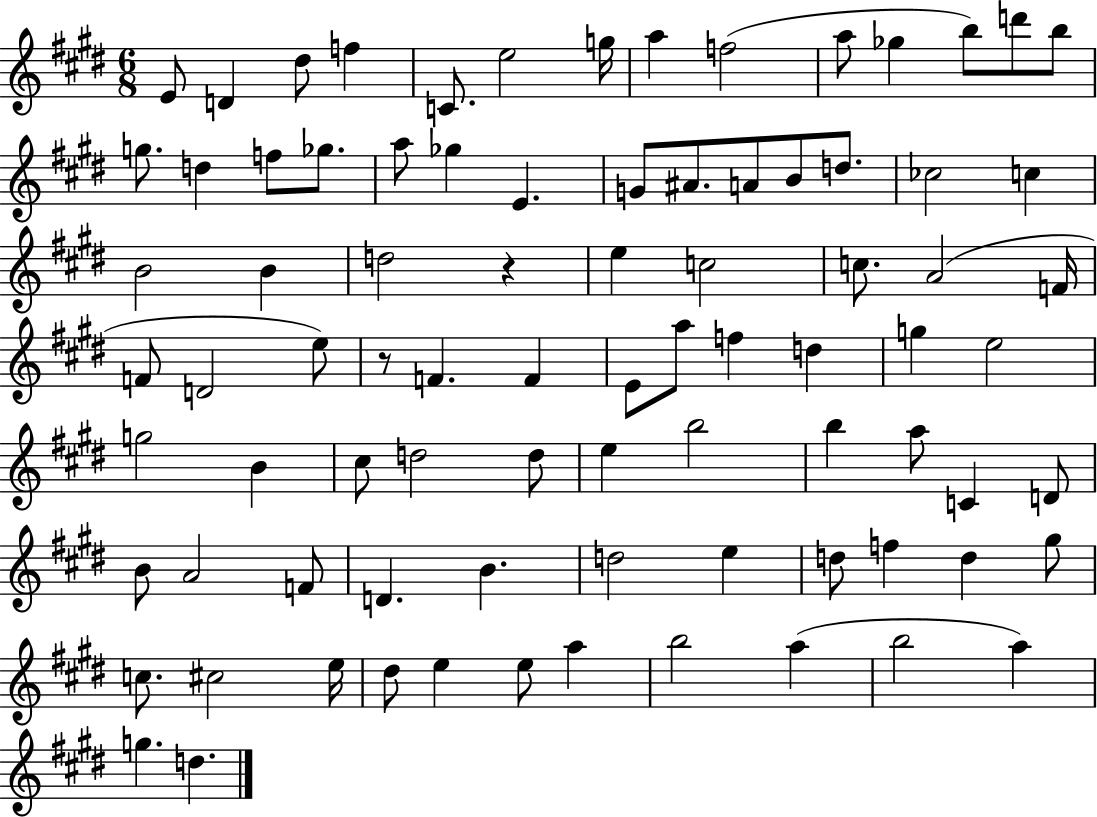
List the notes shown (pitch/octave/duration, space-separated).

E4/e D4/q D#5/e F5/q C4/e. E5/h G5/s A5/q F5/h A5/e Gb5/q B5/e D6/e B5/e G5/e. D5/q F5/e Gb5/e. A5/e Gb5/q E4/q. G4/e A#4/e. A4/e B4/e D5/e. Cb5/h C5/q B4/h B4/q D5/h R/q E5/q C5/h C5/e. A4/h F4/s F4/e D4/h E5/e R/e F4/q. F4/q E4/e A5/e F5/q D5/q G5/q E5/h G5/h B4/q C#5/e D5/h D5/e E5/q B5/h B5/q A5/e C4/q D4/e B4/e A4/h F4/e D4/q. B4/q. D5/h E5/q D5/e F5/q D5/q G#5/e C5/e. C#5/h E5/s D#5/e E5/q E5/e A5/q B5/h A5/q B5/h A5/q G5/q. D5/q.